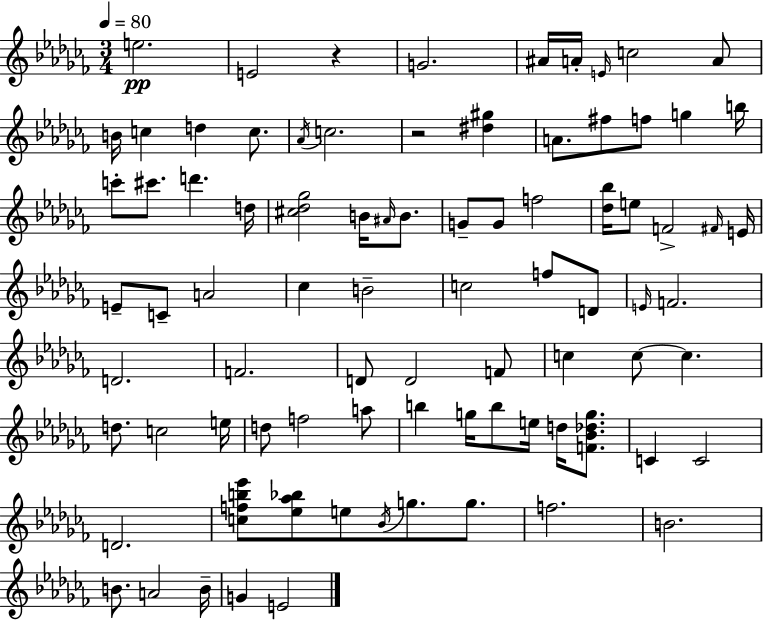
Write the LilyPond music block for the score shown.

{
  \clef treble
  \numericTimeSignature
  \time 3/4
  \key aes \minor
  \tempo 4 = 80
  e''2.\pp | e'2 r4 | g'2. | ais'16 a'16-. \grace { e'16 } c''2 a'8 | \break b'16 c''4 d''4 c''8. | \acciaccatura { aes'16 } c''2. | r2 <dis'' gis''>4 | a'8. fis''8 f''8 g''4 b''16 | \break c'''8-. cis'''8. d'''4. d''16 | <cis'' des'' ges''>2 b'16 \grace { ais'16 } b'8. | g'8-- g'8 f''2 | <des'' bes''>16 e''8 f'2-> \grace { fis'16 } e'16 | \break e'8-- c'8-- a'2 | ces''4 b'2-- | c''2 f''8 d'8 | \grace { e'16 } f'2. | \break d'2. | f'2. | d'8 d'2 f'8 | c''4 c''8~ c''4. | \break d''8. c''2 e''16 | d''8 f''2 a''8 | b''4 g''16 b''8 e''16 d''16 <f' bes' des'' g''>8. | c'4 c'2 | \break d'2. | <c'' f'' b'' ees'''>8 <ees'' aes'' bes''>8 e''8 \acciaccatura { bes'16 } g''8. g''8. | f''2. | b'2. | \break b'8. a'2 b'16-- | g'4 e'2 | \bar "|."
}